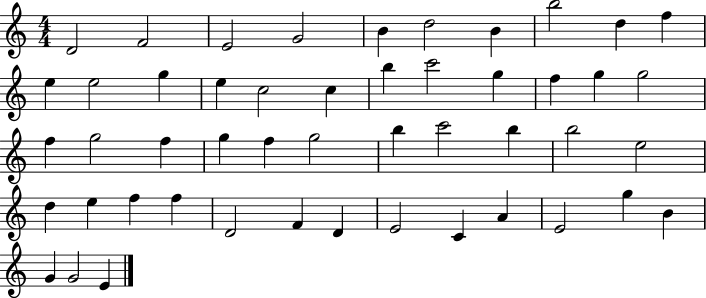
{
  \clef treble
  \numericTimeSignature
  \time 4/4
  \key c \major
  d'2 f'2 | e'2 g'2 | b'4 d''2 b'4 | b''2 d''4 f''4 | \break e''4 e''2 g''4 | e''4 c''2 c''4 | b''4 c'''2 g''4 | f''4 g''4 g''2 | \break f''4 g''2 f''4 | g''4 f''4 g''2 | b''4 c'''2 b''4 | b''2 e''2 | \break d''4 e''4 f''4 f''4 | d'2 f'4 d'4 | e'2 c'4 a'4 | e'2 g''4 b'4 | \break g'4 g'2 e'4 | \bar "|."
}